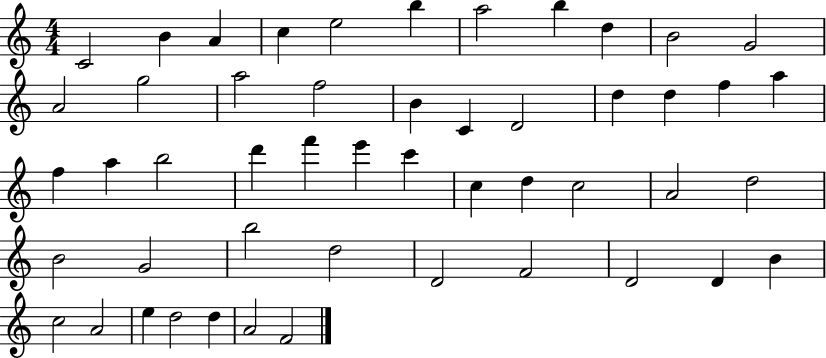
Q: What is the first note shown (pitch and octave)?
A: C4